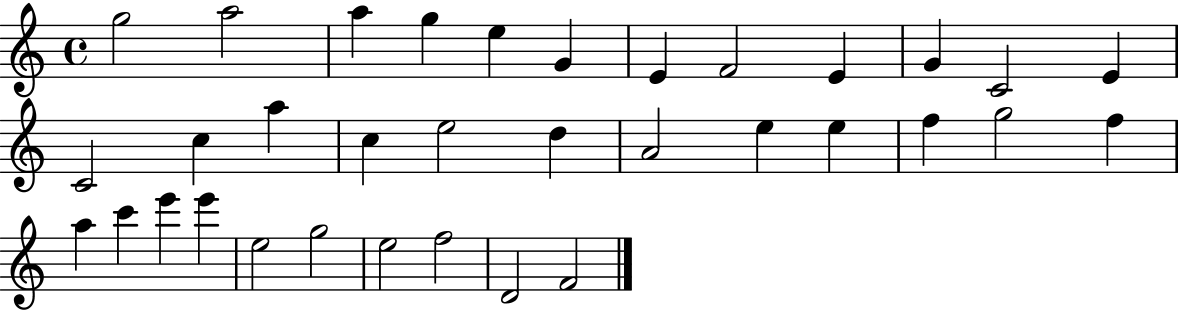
{
  \clef treble
  \time 4/4
  \defaultTimeSignature
  \key c \major
  g''2 a''2 | a''4 g''4 e''4 g'4 | e'4 f'2 e'4 | g'4 c'2 e'4 | \break c'2 c''4 a''4 | c''4 e''2 d''4 | a'2 e''4 e''4 | f''4 g''2 f''4 | \break a''4 c'''4 e'''4 e'''4 | e''2 g''2 | e''2 f''2 | d'2 f'2 | \break \bar "|."
}